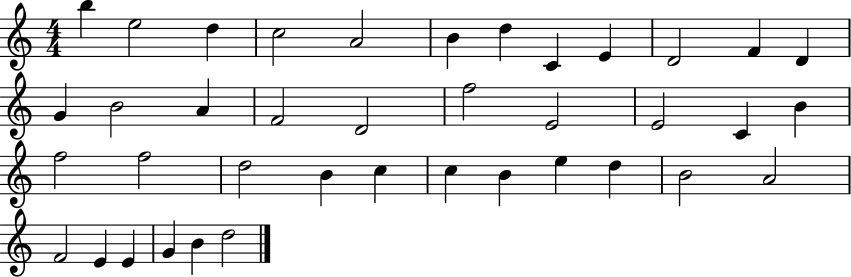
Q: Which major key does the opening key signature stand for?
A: C major